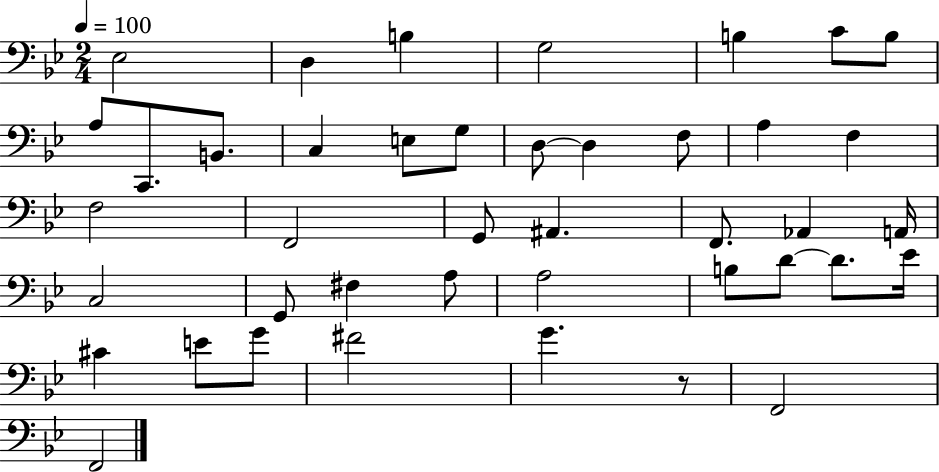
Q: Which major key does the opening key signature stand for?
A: Bb major